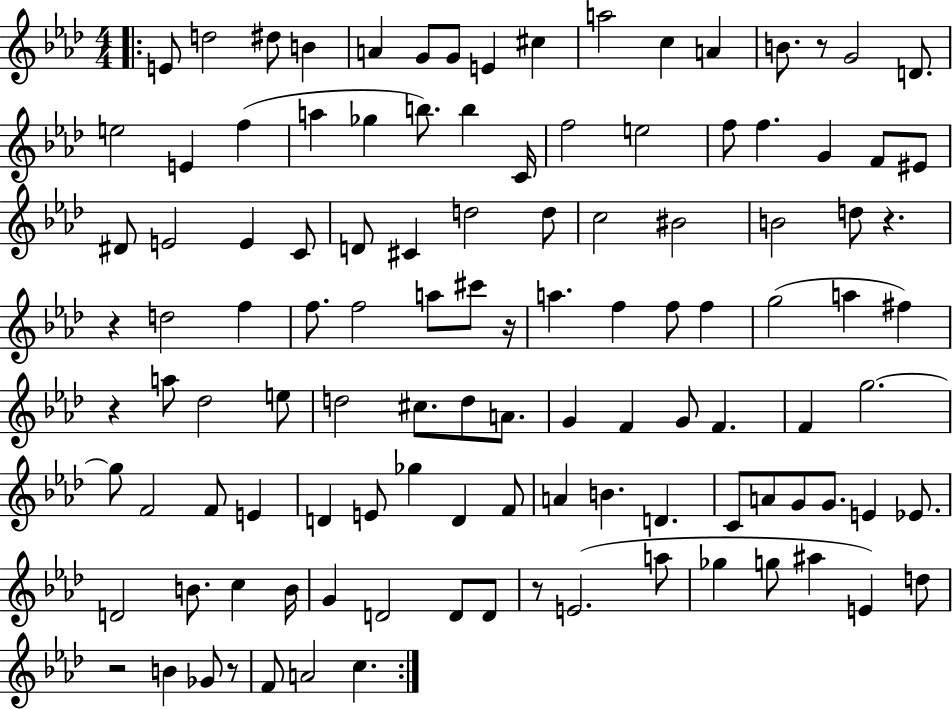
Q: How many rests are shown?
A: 8